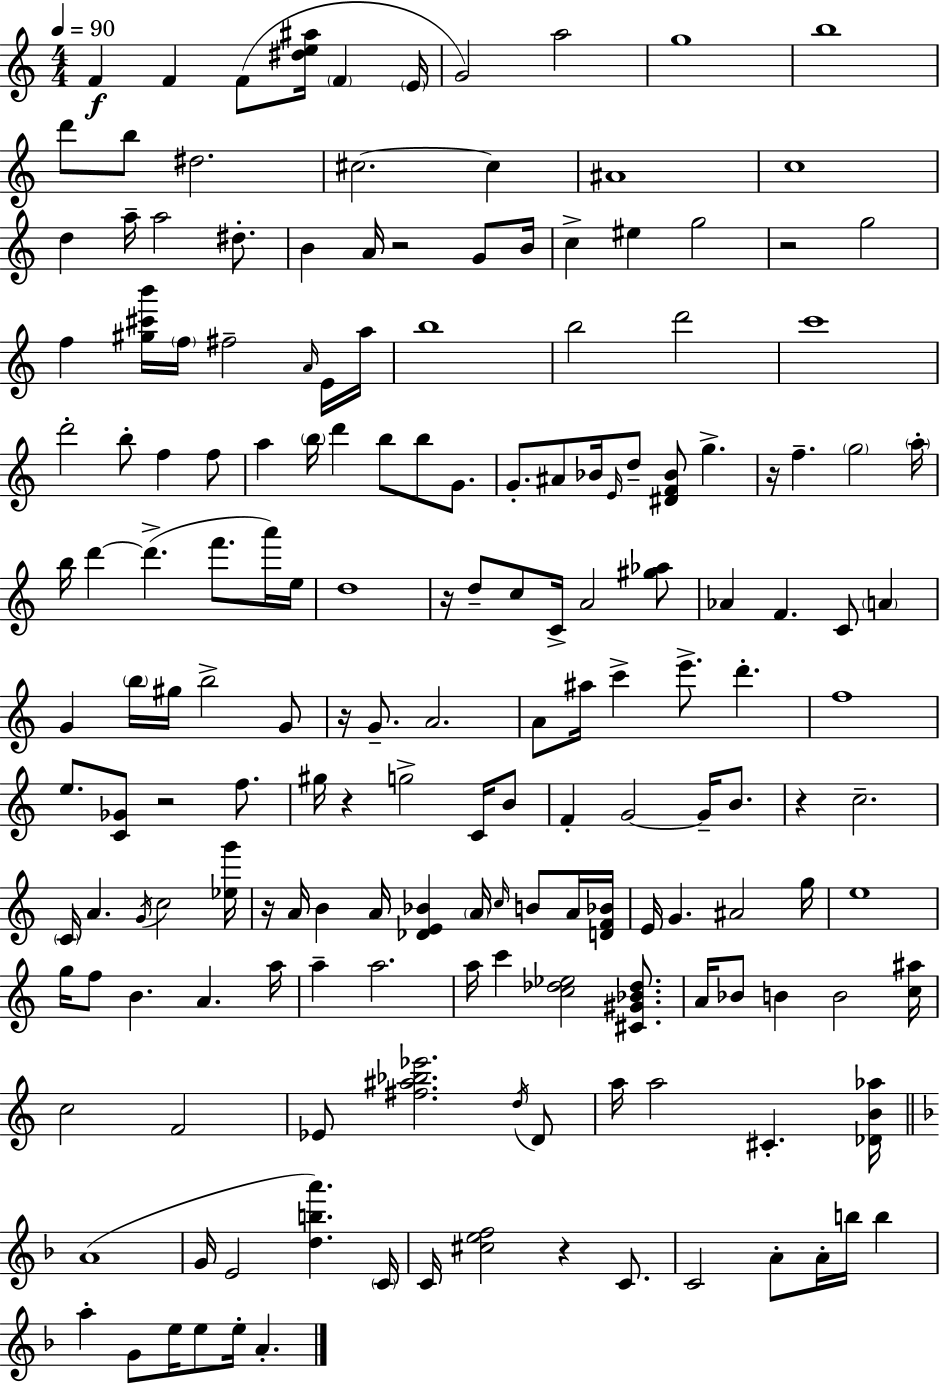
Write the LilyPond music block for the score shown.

{
  \clef treble
  \numericTimeSignature
  \time 4/4
  \key a \minor
  \tempo 4 = 90
  f'4\f f'4 f'8( <dis'' e'' ais''>16 \parenthesize f'4 \parenthesize e'16 | g'2) a''2 | g''1 | b''1 | \break d'''8 b''8 dis''2. | cis''2.~ cis''4 | ais'1 | c''1 | \break d''4 a''16-- a''2 dis''8.-. | b'4 a'16 r2 g'8 b'16 | c''4-> eis''4 g''2 | r2 g''2 | \break f''4 <gis'' cis''' b'''>16 \parenthesize f''16 fis''2-- \grace { a'16 } e'16 a''16 | b''1 | b''2 d'''2 | c'''1 | \break d'''2-. b''8-. f''4 f''8 | a''4 \parenthesize b''16 d'''4 b''8 b''8 g'8. | g'8.-. ais'8 bes'16 \grace { e'16 } d''8-- <dis' f' bes'>8 g''4.-> | r16 f''4.-- \parenthesize g''2 \parenthesize a''16-. | \break b''16 d'''4~ d'''4.->( f'''8. a'''16) e''16 | d''1 | r16 d''8-- c''8 c'16-> a'2 <gis'' aes''>8 | aes'4 f'4. c'8 \parenthesize a'4 | \break g'4 \parenthesize b''16 gis''16 b''2-> g'8 | r16 g'8.-- a'2. | a'8 ais''16 c'''4-> e'''8.-> d'''4.-. | f''1 | \break e''8. <c' ges'>8 r2 f''8. | gis''16 r4 g''2-> c'16 b'8 | f'4-. g'2~ g'16-- b'8. | r4 c''2.-- | \break \parenthesize c'16 a'4. \acciaccatura { g'16 } c''2 <ees'' g'''>16 | r16 a'16 b'4 a'16 <des' e' bes'>4 \parenthesize a'16 \grace { c''16 } b'8 a'16 <d' f' bes'>16 | e'16 g'4. ais'2 g''16 | e''1 | \break g''16 f''8 b'4. a'4. a''16 | a''4-- a''2. | a''16 c'''4 <c'' des'' ees''>2 <cis' gis' bes' des''>8. | a'16 bes'8 b'4 b'2 <c'' ais''>16 | \break c''2 f'2 | ees'8 <fis'' ais'' bes'' ees'''>2. \acciaccatura { d''16 } d'8 | a''16 a''2 cis'4.-. <des' b' aes''>16 | \bar "||" \break \key d \minor a'1( | g'16 e'2 <d'' b'' a'''>4.) \parenthesize c'16 | c'16 <cis'' e'' f''>2 r4 c'8. | c'2 a'8-. a'16-. b''16 b''4 | \break a''4-. g'8 e''16 e''8 e''16-. a'4.-. | \bar "|."
}